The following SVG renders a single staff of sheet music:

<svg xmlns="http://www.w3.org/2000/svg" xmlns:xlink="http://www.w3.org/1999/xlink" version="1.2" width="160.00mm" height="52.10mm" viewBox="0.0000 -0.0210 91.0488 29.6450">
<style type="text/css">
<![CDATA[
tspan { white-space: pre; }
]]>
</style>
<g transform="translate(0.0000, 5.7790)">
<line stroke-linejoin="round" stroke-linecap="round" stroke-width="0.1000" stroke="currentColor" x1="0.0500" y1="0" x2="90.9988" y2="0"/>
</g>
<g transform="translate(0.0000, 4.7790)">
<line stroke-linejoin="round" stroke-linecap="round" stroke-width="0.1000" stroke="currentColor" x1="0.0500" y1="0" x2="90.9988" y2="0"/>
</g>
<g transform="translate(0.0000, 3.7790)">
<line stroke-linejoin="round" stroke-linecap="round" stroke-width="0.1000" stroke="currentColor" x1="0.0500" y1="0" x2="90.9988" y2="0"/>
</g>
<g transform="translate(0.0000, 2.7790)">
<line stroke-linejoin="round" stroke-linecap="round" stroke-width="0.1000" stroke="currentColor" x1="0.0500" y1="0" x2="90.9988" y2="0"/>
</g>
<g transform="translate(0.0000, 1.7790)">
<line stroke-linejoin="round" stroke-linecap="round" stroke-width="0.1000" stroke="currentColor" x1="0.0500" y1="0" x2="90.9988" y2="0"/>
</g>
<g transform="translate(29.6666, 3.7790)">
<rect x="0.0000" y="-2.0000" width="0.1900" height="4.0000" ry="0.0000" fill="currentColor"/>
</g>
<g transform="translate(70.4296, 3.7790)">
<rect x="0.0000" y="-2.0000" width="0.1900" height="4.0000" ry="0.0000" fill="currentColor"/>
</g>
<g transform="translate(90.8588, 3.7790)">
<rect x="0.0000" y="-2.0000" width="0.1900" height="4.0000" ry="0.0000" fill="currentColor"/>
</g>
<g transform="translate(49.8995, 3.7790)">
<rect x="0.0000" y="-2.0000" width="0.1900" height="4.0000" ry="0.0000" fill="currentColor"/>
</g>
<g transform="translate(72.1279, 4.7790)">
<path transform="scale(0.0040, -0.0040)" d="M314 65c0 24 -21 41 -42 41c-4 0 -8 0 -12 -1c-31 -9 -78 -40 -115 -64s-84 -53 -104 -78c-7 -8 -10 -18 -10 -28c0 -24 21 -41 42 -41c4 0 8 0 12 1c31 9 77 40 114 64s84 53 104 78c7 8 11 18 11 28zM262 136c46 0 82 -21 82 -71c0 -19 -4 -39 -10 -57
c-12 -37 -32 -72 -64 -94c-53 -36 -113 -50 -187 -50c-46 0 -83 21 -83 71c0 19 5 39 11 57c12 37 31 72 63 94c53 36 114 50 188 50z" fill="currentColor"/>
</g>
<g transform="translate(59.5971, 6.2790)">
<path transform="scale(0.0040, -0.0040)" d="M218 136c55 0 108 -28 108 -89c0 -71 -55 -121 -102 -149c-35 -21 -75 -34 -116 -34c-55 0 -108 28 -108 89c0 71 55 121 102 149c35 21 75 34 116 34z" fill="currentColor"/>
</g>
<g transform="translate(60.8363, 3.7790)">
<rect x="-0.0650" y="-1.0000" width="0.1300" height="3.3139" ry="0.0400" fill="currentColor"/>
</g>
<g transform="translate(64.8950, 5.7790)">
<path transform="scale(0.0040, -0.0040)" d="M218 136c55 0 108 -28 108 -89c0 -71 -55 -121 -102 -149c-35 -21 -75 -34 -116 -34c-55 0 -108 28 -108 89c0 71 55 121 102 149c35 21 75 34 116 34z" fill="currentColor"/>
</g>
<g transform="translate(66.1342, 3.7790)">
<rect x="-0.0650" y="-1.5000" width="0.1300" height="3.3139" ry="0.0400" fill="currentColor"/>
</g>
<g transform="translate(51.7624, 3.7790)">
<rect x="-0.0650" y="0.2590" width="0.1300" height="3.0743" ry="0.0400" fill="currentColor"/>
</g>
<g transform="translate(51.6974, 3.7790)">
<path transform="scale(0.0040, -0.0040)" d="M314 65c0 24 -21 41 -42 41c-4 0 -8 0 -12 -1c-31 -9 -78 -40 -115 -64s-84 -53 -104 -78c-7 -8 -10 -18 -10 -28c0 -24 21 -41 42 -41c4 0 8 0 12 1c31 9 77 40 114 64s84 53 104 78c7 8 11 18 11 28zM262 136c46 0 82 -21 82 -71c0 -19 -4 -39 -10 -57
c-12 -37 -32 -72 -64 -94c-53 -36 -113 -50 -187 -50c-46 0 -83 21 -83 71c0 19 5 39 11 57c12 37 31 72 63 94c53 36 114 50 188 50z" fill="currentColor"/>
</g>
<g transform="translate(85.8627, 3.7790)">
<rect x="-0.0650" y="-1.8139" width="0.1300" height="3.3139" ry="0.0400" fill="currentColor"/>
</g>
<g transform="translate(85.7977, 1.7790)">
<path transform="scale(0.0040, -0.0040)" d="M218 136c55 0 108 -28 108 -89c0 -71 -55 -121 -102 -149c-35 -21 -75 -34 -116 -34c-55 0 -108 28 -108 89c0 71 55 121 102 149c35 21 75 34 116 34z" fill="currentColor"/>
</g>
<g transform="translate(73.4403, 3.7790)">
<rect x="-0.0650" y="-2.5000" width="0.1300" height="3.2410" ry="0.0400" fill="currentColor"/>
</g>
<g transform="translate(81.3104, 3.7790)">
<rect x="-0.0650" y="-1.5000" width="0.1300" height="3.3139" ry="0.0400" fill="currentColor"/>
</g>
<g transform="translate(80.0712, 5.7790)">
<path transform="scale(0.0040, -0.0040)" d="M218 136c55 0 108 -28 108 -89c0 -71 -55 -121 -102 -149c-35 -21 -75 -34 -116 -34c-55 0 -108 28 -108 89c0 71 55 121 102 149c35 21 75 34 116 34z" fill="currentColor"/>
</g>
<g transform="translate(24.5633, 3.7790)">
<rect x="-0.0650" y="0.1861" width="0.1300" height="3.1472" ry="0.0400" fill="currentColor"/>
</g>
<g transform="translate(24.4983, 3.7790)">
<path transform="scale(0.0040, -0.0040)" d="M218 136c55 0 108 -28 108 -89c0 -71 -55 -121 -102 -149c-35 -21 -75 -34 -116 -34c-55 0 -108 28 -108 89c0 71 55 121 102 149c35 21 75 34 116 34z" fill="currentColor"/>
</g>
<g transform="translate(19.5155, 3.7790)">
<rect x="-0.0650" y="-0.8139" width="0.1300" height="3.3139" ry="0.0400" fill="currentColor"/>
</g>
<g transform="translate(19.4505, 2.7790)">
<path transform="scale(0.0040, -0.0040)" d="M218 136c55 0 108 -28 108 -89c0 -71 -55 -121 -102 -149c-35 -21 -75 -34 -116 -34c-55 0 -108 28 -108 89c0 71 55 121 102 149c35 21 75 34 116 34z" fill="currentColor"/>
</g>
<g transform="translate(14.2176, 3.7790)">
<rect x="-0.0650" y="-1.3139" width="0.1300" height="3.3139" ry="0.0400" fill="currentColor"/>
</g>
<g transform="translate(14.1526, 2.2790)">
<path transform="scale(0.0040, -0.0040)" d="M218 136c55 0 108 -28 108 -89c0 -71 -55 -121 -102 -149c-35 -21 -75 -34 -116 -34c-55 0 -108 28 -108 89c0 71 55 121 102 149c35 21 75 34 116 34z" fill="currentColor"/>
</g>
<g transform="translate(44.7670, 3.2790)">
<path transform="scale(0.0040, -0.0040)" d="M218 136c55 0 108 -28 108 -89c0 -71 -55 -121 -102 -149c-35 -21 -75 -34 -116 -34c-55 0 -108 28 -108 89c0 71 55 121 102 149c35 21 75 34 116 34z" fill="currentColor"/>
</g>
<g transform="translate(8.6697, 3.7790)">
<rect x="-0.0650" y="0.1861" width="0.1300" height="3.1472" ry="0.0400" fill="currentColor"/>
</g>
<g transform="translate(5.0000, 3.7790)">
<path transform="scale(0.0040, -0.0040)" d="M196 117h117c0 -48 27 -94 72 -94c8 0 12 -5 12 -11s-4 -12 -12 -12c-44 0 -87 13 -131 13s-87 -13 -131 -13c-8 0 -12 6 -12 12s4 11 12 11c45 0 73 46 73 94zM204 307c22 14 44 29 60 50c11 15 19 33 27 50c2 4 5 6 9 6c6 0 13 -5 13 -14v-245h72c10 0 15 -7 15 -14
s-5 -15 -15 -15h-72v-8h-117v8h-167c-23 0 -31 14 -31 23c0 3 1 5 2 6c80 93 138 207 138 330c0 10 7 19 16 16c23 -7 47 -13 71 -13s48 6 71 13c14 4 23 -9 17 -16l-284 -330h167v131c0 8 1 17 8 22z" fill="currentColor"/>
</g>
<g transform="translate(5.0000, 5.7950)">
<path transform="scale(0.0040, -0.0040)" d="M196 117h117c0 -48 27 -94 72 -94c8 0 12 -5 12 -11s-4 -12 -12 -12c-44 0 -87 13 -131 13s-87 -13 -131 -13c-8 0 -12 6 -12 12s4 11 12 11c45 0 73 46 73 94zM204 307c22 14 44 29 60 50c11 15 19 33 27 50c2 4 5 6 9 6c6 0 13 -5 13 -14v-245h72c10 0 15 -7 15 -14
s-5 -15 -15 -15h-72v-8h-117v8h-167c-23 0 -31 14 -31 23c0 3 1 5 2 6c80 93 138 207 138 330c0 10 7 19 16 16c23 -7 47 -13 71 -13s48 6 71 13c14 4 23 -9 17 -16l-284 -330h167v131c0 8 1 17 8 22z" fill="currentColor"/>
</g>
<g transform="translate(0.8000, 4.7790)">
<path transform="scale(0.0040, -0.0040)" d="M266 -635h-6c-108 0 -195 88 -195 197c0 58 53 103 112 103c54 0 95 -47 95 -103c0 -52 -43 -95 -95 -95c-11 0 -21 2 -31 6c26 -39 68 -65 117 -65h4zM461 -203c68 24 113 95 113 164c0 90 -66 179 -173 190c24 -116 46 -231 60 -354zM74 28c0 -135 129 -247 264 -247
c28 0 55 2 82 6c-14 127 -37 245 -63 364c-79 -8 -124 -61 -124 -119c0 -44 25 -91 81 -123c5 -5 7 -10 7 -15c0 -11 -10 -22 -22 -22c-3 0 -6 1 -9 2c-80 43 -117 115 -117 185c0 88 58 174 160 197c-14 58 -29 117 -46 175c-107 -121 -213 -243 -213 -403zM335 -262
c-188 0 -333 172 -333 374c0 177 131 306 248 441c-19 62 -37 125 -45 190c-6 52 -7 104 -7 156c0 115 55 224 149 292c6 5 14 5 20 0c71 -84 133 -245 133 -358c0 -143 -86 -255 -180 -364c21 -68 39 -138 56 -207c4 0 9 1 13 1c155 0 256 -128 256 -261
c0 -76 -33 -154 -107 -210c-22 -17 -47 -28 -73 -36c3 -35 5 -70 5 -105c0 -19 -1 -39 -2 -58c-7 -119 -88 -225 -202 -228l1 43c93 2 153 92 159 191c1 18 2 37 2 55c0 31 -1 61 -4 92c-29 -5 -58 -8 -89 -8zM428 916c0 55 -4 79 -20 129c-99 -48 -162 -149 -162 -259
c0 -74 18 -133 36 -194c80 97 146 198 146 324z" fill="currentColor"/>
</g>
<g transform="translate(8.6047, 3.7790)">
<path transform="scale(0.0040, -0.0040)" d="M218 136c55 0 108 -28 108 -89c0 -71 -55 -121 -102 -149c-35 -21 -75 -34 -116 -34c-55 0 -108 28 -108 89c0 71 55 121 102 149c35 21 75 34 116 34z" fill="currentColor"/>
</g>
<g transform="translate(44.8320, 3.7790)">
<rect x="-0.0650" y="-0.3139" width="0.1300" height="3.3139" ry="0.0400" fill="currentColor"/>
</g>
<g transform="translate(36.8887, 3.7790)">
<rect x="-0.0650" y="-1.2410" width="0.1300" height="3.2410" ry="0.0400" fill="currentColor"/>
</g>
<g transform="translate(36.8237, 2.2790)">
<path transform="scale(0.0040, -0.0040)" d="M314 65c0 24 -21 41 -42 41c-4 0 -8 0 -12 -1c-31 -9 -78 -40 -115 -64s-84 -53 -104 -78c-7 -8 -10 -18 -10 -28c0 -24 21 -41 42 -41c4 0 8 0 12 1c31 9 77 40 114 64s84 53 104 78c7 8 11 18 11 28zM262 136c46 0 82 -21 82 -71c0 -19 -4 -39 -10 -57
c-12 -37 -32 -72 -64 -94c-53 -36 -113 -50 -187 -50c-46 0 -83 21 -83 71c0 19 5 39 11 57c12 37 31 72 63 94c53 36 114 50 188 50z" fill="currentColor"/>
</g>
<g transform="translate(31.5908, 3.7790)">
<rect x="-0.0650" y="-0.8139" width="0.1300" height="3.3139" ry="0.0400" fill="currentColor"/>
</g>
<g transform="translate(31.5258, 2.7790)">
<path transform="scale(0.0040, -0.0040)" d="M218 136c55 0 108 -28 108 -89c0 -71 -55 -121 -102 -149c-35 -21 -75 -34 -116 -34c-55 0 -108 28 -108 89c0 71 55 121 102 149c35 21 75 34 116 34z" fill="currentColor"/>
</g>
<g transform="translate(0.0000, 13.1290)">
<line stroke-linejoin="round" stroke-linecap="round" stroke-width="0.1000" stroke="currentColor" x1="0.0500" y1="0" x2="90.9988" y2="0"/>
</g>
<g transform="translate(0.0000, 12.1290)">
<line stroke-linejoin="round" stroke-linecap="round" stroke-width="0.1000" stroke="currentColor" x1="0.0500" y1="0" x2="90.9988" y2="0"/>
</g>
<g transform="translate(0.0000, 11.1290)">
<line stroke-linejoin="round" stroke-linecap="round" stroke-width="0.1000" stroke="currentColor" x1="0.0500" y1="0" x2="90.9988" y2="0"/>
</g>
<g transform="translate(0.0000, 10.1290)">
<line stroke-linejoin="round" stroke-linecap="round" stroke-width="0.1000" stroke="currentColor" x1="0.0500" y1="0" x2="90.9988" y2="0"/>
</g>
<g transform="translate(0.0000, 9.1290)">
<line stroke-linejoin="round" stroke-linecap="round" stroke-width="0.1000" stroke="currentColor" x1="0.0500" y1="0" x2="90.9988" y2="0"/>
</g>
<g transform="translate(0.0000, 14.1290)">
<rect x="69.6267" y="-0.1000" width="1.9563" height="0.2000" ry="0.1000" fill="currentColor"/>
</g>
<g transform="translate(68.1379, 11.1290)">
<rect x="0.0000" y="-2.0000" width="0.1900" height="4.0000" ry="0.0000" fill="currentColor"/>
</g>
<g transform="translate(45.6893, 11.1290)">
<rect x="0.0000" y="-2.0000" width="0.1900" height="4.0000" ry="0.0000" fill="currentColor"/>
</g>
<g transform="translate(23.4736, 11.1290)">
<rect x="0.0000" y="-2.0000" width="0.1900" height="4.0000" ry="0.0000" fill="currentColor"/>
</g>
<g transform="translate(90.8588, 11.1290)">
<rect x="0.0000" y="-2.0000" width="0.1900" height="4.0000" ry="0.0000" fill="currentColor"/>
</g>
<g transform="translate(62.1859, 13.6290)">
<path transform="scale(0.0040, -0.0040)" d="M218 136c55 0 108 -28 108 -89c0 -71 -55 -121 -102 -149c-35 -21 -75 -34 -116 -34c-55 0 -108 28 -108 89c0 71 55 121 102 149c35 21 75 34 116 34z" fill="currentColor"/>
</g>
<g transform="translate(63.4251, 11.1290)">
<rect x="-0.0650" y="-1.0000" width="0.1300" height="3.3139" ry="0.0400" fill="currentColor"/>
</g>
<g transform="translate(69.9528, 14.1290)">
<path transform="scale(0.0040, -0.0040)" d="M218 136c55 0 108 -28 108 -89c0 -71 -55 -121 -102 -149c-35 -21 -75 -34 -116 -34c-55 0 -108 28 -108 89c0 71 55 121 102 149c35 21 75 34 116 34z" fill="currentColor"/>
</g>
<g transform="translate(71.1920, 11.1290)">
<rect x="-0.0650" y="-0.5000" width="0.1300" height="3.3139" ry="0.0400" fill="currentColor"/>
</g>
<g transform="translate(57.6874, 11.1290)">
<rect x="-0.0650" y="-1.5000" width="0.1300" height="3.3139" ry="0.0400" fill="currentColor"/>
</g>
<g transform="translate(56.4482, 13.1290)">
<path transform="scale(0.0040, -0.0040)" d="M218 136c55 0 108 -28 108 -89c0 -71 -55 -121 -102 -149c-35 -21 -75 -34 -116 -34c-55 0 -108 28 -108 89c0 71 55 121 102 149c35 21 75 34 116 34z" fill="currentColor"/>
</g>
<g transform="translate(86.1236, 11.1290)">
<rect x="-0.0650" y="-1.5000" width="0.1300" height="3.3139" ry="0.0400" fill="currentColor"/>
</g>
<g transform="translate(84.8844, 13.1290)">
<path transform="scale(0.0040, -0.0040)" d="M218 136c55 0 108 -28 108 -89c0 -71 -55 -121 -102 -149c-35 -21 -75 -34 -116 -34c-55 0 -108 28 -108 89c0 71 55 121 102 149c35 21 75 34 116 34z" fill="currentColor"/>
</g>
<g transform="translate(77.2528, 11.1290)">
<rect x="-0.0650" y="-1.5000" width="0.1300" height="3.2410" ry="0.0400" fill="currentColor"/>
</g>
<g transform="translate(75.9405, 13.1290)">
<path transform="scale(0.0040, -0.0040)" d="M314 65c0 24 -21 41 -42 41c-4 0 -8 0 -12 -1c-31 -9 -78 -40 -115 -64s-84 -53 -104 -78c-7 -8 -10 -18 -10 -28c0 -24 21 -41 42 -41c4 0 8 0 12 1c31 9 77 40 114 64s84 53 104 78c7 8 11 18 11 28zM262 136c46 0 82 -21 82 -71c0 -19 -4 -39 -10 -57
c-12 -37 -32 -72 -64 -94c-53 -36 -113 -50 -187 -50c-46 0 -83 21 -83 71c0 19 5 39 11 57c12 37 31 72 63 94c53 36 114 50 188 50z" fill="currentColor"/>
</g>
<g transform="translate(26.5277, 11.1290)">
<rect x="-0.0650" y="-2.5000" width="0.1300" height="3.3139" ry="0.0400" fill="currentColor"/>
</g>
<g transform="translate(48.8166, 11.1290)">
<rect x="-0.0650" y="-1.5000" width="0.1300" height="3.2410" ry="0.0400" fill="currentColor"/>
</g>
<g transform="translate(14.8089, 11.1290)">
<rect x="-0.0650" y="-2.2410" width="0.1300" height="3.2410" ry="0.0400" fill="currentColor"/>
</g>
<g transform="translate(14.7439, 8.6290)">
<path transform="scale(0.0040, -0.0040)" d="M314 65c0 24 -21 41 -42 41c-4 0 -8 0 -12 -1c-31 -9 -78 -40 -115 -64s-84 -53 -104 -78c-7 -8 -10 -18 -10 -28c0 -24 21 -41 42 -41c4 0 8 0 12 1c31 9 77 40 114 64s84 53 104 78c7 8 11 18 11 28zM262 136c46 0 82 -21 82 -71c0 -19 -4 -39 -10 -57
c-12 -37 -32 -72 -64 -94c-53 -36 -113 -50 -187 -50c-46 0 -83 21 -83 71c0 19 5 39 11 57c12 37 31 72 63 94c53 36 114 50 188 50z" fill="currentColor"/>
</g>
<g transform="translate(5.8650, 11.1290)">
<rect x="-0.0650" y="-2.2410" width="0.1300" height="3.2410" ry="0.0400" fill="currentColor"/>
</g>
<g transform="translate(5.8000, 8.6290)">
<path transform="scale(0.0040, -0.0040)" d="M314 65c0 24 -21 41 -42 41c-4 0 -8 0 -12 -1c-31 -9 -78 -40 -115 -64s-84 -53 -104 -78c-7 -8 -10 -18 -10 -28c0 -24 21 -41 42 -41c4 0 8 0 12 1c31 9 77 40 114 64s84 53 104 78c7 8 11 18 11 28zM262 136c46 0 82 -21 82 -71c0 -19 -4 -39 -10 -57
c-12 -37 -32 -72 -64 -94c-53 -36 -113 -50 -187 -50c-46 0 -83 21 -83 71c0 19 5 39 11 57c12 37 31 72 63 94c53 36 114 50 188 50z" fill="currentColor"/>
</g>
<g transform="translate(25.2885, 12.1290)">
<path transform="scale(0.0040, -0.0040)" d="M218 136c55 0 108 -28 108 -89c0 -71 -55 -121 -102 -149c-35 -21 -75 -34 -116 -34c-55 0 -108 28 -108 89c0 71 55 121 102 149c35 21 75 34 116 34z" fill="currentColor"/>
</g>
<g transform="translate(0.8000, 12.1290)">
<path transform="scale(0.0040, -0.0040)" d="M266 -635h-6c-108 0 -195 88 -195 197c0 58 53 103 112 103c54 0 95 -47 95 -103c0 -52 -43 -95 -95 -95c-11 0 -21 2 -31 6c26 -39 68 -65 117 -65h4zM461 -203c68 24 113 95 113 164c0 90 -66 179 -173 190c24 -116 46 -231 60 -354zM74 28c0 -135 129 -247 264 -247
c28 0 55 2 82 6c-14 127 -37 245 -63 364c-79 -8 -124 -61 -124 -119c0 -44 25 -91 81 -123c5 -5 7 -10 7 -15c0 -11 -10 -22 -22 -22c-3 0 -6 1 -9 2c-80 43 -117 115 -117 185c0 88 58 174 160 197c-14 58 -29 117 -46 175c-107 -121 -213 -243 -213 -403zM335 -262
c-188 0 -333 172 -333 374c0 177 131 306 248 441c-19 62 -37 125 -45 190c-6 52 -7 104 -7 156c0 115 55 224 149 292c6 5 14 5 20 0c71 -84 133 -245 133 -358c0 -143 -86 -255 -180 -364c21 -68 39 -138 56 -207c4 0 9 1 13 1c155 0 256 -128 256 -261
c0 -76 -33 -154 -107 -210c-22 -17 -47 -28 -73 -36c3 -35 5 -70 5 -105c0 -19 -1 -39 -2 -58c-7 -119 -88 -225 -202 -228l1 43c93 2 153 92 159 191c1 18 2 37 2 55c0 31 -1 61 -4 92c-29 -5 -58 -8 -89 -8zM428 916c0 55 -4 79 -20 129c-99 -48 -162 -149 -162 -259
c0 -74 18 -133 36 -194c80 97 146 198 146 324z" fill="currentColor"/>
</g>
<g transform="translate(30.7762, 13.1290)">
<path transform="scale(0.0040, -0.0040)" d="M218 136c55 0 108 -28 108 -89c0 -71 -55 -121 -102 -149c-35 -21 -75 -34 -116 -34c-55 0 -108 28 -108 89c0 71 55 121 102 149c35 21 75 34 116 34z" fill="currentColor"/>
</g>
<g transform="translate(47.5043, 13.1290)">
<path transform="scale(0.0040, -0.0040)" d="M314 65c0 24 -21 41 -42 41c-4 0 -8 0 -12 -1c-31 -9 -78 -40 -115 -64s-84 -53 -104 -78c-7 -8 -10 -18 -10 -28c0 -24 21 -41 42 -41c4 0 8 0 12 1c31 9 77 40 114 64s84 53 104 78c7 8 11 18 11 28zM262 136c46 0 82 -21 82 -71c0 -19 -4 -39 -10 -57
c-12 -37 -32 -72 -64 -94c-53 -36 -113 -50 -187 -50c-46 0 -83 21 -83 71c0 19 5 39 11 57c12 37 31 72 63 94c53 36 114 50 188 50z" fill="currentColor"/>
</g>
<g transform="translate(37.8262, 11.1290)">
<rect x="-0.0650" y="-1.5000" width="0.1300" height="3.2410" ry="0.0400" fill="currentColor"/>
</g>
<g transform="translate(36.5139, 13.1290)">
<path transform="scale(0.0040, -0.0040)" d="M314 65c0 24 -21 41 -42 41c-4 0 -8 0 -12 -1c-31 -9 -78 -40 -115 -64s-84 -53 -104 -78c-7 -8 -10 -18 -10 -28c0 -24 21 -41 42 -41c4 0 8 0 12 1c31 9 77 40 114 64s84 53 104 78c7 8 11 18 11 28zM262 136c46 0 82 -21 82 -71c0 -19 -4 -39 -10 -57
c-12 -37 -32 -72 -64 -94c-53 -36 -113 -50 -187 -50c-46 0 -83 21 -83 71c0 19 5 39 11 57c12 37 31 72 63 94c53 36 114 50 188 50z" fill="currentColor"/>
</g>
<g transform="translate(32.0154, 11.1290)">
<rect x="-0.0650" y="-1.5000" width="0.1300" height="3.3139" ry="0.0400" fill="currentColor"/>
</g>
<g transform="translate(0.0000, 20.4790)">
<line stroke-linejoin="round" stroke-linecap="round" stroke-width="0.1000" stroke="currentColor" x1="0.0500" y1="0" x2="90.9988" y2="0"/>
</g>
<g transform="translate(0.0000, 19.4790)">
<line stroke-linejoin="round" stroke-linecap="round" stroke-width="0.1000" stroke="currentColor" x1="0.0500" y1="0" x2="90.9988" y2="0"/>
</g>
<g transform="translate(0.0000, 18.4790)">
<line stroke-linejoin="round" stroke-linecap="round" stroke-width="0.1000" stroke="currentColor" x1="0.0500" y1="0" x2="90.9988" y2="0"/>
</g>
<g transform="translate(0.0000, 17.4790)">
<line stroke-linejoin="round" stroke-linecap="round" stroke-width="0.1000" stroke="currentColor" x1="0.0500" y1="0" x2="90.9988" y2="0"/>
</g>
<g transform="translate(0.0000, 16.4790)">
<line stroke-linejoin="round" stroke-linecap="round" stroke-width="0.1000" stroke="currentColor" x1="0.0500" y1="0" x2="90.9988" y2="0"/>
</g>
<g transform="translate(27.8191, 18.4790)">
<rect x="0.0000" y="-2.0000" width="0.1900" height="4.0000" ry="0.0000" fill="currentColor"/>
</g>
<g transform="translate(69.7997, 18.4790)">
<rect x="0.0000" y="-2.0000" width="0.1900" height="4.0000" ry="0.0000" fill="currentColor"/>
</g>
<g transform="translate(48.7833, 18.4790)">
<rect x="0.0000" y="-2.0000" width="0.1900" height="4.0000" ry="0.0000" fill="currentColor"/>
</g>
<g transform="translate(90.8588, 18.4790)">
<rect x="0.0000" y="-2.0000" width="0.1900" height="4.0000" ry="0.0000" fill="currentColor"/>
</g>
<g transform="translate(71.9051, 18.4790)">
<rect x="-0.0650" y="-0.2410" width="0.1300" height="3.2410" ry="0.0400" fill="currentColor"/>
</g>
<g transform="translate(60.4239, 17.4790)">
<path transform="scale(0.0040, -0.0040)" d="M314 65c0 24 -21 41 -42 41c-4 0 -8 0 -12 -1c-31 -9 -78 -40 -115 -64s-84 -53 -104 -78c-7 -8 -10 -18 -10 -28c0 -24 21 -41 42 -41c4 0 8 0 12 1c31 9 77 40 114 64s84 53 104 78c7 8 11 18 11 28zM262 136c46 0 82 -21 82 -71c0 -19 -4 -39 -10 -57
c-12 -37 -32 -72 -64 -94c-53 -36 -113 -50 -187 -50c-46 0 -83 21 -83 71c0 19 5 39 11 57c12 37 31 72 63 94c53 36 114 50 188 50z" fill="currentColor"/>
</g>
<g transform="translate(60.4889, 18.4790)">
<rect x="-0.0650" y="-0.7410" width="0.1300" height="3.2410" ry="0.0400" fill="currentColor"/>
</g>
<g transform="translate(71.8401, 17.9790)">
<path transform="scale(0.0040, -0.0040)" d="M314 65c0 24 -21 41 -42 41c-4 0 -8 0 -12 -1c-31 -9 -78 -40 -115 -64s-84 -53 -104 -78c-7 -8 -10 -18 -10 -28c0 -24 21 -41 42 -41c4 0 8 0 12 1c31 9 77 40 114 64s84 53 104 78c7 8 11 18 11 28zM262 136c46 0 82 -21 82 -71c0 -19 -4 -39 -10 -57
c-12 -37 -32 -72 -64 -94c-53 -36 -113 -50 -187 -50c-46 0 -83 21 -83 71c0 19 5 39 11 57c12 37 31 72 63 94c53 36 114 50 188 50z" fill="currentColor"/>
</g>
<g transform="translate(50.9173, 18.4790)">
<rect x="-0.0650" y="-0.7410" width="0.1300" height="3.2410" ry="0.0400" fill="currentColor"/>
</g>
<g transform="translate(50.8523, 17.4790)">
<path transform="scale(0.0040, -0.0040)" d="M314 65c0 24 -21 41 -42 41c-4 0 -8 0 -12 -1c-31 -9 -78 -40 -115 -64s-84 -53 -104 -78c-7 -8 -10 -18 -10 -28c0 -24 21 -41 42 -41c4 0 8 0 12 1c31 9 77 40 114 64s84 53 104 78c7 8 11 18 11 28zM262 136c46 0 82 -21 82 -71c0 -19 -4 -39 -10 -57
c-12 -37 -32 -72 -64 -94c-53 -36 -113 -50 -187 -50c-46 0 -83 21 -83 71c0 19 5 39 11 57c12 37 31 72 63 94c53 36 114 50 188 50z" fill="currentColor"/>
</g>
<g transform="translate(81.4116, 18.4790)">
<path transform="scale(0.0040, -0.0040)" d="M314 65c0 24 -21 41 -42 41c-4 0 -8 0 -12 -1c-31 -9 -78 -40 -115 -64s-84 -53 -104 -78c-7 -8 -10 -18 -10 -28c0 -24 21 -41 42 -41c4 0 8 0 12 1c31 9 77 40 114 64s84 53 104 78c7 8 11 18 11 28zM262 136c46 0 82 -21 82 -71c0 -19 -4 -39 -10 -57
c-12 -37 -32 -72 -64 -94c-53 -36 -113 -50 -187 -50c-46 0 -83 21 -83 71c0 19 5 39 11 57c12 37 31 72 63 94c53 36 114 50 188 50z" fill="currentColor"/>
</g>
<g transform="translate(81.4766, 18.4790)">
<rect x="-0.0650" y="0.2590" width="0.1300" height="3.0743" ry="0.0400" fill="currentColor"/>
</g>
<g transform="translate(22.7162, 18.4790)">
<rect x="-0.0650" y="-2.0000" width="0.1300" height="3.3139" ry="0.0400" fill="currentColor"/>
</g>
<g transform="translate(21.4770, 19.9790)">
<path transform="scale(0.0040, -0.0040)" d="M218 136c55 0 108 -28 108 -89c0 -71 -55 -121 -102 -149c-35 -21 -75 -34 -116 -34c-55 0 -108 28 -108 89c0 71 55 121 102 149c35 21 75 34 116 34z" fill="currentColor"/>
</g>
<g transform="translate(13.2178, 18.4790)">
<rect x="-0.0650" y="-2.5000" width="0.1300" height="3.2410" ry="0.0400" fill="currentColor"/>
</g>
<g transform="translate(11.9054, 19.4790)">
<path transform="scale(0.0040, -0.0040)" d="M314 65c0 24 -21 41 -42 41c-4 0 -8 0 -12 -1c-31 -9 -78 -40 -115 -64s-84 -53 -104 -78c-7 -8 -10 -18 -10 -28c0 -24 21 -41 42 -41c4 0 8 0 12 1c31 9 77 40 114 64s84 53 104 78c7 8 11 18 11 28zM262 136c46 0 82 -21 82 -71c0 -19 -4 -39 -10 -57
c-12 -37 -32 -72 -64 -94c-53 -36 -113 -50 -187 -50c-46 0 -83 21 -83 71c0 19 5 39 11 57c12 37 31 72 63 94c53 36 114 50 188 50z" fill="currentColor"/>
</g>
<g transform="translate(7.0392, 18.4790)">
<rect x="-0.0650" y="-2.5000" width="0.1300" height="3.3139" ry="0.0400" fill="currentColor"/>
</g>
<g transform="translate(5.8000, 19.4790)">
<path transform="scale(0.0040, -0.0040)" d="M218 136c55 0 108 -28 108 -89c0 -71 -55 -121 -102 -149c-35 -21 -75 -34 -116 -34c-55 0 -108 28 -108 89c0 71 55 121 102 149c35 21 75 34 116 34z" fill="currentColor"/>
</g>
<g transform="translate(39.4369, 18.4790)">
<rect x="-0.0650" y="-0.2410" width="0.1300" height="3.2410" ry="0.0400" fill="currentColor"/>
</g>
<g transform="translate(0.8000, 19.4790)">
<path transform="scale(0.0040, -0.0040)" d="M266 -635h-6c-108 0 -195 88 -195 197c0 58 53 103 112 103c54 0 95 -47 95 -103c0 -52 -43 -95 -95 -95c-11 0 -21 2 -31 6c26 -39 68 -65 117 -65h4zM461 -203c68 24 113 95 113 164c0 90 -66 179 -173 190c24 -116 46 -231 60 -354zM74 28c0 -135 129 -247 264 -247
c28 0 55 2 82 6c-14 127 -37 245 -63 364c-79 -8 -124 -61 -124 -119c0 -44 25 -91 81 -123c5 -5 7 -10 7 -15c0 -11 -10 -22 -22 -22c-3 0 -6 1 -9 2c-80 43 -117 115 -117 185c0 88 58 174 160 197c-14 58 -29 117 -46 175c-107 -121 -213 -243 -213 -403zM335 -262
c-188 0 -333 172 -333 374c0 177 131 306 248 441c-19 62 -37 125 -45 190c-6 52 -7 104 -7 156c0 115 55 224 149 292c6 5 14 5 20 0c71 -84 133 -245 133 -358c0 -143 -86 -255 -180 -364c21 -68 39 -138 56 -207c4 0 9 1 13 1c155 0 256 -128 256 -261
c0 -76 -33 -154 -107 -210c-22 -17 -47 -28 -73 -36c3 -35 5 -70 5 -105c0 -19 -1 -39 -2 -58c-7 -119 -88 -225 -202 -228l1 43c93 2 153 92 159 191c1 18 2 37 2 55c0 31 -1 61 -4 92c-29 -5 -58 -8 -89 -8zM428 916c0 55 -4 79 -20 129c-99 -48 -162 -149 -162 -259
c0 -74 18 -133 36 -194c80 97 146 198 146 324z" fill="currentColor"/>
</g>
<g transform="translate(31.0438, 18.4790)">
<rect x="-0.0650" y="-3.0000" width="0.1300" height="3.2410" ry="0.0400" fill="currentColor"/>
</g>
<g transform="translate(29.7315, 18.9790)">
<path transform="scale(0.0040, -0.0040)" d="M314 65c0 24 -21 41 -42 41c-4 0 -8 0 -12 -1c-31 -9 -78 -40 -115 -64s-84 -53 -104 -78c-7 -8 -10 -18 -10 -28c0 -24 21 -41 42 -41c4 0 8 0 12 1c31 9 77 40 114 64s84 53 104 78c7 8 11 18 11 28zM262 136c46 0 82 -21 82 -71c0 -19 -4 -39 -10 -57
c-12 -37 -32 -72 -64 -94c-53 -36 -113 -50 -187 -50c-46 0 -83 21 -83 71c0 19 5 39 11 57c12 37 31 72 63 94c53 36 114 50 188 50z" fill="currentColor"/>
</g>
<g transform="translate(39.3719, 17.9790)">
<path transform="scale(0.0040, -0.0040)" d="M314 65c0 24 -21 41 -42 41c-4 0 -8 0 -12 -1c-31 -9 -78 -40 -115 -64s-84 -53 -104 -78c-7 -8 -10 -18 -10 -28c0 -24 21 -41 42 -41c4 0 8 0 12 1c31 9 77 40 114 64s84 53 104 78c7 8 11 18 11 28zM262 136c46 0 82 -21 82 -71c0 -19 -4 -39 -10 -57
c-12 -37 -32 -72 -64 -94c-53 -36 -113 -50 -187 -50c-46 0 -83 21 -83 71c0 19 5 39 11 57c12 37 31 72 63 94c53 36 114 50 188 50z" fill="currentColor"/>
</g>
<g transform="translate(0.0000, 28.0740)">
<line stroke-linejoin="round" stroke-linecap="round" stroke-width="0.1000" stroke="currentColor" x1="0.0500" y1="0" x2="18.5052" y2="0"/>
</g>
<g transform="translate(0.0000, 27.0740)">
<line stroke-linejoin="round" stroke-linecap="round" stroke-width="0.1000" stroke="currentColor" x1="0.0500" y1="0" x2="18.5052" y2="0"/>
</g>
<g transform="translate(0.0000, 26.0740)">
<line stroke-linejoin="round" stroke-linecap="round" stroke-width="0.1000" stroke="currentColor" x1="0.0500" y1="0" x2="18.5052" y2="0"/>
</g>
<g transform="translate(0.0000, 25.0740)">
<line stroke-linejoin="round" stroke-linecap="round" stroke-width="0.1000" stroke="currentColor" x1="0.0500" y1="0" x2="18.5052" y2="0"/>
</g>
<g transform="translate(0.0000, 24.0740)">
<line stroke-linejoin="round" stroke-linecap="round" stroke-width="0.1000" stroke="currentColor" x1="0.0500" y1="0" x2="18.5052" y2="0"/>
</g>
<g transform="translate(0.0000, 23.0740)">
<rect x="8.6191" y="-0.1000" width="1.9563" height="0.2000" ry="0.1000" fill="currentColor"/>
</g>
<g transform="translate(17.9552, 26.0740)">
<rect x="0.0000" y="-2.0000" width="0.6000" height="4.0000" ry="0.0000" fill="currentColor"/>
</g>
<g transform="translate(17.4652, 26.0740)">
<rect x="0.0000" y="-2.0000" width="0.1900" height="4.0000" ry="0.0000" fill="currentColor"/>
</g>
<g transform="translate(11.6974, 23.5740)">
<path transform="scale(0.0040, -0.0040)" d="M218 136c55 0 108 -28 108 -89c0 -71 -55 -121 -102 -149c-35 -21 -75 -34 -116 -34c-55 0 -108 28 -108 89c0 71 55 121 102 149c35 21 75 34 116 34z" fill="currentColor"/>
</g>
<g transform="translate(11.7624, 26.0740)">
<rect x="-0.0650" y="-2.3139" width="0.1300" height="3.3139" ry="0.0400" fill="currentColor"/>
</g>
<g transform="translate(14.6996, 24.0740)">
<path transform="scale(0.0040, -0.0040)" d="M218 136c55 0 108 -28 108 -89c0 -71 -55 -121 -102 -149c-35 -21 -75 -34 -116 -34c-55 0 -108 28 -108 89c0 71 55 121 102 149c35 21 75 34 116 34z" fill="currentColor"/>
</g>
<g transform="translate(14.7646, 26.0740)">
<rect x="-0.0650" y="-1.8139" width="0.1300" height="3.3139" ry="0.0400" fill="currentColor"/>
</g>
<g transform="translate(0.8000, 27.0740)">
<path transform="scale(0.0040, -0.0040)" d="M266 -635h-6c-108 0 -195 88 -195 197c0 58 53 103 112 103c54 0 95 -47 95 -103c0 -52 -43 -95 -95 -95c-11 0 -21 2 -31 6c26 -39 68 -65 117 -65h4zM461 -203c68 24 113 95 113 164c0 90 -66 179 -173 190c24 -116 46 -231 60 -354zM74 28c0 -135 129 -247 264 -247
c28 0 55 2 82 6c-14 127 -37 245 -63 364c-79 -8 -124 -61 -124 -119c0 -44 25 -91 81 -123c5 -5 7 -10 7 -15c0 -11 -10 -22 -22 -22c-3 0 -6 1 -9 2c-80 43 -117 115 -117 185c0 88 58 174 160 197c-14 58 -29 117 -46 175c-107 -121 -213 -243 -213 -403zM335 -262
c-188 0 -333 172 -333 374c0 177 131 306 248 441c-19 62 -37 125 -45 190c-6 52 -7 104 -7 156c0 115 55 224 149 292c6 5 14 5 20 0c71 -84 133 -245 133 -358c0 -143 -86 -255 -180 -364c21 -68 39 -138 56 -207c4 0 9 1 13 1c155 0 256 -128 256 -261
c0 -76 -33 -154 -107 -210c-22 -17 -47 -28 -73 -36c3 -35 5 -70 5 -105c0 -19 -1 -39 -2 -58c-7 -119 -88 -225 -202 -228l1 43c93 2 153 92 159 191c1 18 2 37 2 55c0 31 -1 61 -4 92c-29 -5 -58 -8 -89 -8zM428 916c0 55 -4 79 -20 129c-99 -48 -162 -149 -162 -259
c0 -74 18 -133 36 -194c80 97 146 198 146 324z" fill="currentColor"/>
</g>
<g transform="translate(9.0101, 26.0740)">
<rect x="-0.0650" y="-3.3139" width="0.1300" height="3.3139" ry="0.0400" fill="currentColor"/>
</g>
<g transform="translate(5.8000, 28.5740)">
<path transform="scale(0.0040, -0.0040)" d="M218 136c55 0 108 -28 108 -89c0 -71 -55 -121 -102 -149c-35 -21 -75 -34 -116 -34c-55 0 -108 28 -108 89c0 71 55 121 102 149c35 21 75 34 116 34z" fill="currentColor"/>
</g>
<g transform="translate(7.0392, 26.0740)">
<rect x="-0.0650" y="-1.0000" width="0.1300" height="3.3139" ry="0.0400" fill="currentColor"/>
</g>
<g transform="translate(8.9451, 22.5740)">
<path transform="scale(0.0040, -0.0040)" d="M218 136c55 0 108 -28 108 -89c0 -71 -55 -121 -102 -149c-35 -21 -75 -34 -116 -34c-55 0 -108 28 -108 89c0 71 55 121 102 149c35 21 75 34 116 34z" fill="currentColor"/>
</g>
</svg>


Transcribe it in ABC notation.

X:1
T:
M:4/4
L:1/8
K:C
B2 e2 d2 B2 | d2 e4 c2 | B4 D2 E2 | G4 E2 f2 |
g4 g4 | G2 E2 E4 | E4 E2 D2 | C2 E4 E2 |
G2 G4 F2 | A4 c4 | d4 d4 | c4 B4 |
D2 b2 g2 f2 |]